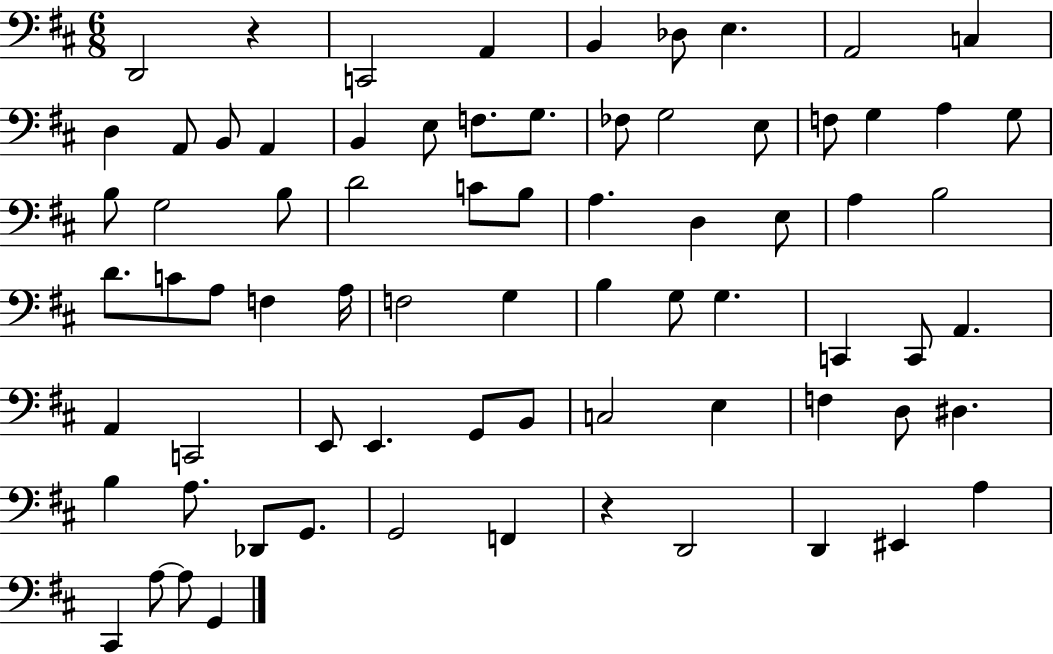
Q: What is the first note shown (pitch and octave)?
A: D2